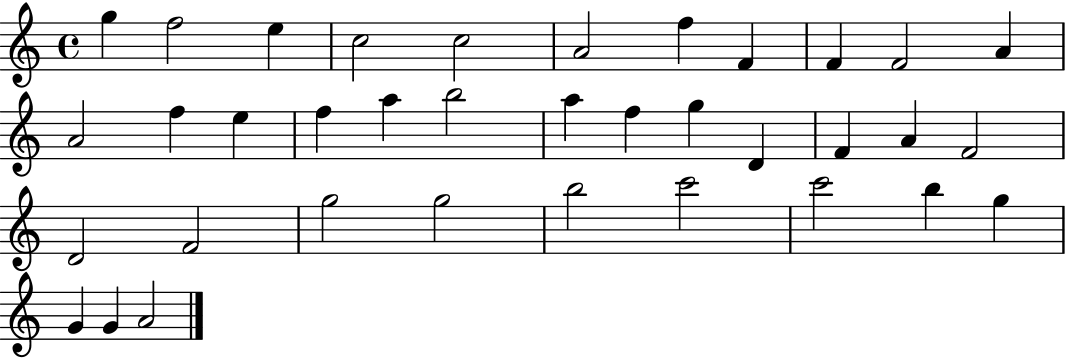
{
  \clef treble
  \time 4/4
  \defaultTimeSignature
  \key c \major
  g''4 f''2 e''4 | c''2 c''2 | a'2 f''4 f'4 | f'4 f'2 a'4 | \break a'2 f''4 e''4 | f''4 a''4 b''2 | a''4 f''4 g''4 d'4 | f'4 a'4 f'2 | \break d'2 f'2 | g''2 g''2 | b''2 c'''2 | c'''2 b''4 g''4 | \break g'4 g'4 a'2 | \bar "|."
}